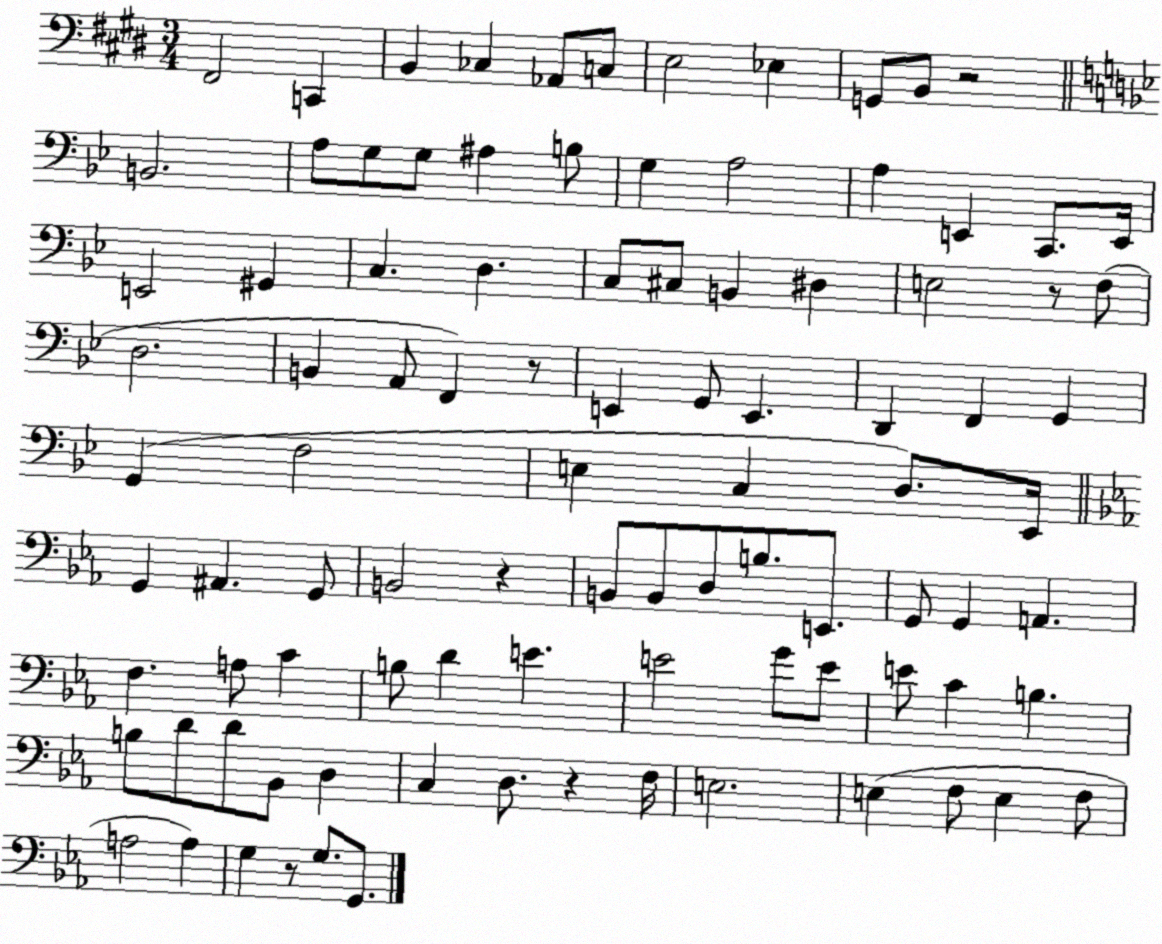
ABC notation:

X:1
T:
M:3/4
L:1/8
K:E clef=bass
F,,4 =C,,2 | B,,2 _C,2 _A,, =C, | E,4 _E,2 | =G,, B,, z4 ||
K:Bb clef=bass
=B,,6 | A, G, G, ^A,2 =B, | G,2 A,4 | A,2 =E,,2 C,,3/2 =E,,/2 |
=E,,4 ^G,,2 | C,3 D,3 | C, ^C, =B,,2 ^D,2 | =E,4 z (F, |
D,6 | =B,,2 A,, F,,2) z | =E,,2 G,, =E,,3 | D,,2 F,,2 G,,2 |
(G,,2 F,4 | =E,2 C,2 D,3/2) _E,,/2 ||
K:Cm clef=bass
G,,2 ^A,,3 G,, | =B,,4 z2 | =B,, =B,, D, =B,3/2 =E,,3/2 | G,, G,,2 =A,,3 |
F,3 =A, C2 | =B, D2 =E3 | =E4 G =E | =E C2 =B,3 |
=B, D D _B,, D,2 | C,2 D,3/2 z2 F,/2 | =E,6 | (=E,2 F, =E,2 F, |
=A,4 =A,2) | G,2 z G,3/2 G,,3/2 |]